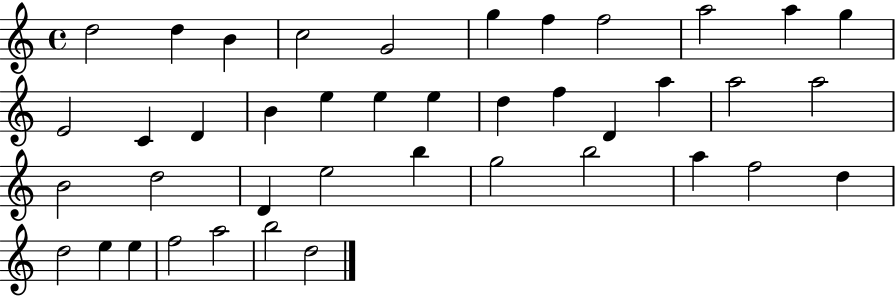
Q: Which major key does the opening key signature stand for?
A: C major